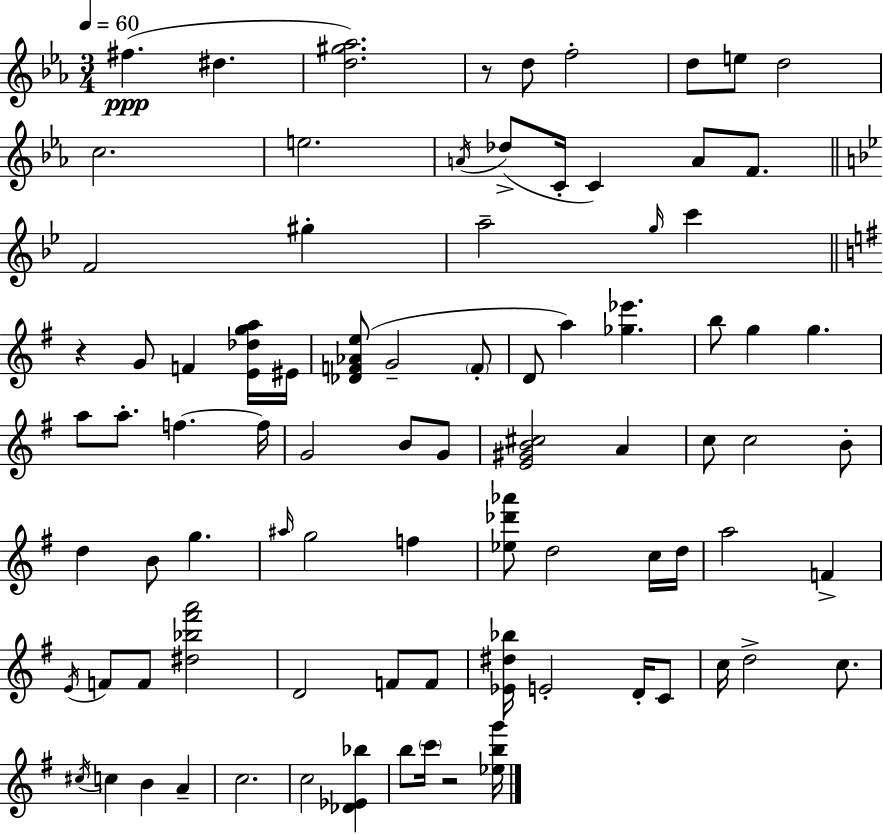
X:1
T:
M:3/4
L:1/8
Q:1/4=60
K:Eb
(!ppp!^f3 ^d3 | [d^ga]6) | z d .f4 | d =e d4 |
c6 | =e6 | {/=A/2} (!accent!_d .C/2 C2) =A F3/2 ||
K:Gm
F4 .^g2 | !tenuto!a4 {g/2} c'2 ||
K:G
z2 G =F2 [E_dga]/2 ^E/2 | ([_D=F_Ae] !tenuto!G4 .=F | D a2) [_g_e']3 | b g2 g3 |
a .a3/2 =f3- =f/2 | G4 B G | [E^GB^c]4 A2 | c c4 .B |
d2 B g3 | {^a/2} g4 =f2 | [_e_d'_a'] =d4 c/2 =d/2 | a4 !accent!=F2 |
{/E/2} =F =F [^d_b^f'a']4 | D4 =F =F | [_E^d_b]/2 .=E4 .=D/2 C | c/2 !accent!d4 c3/2 |
{/^c/2} =c2 B2 !tenuto!A2 | c6 | c4 [_D_E_b]2 | b c'/2 z4 [_ebg']/2 |]